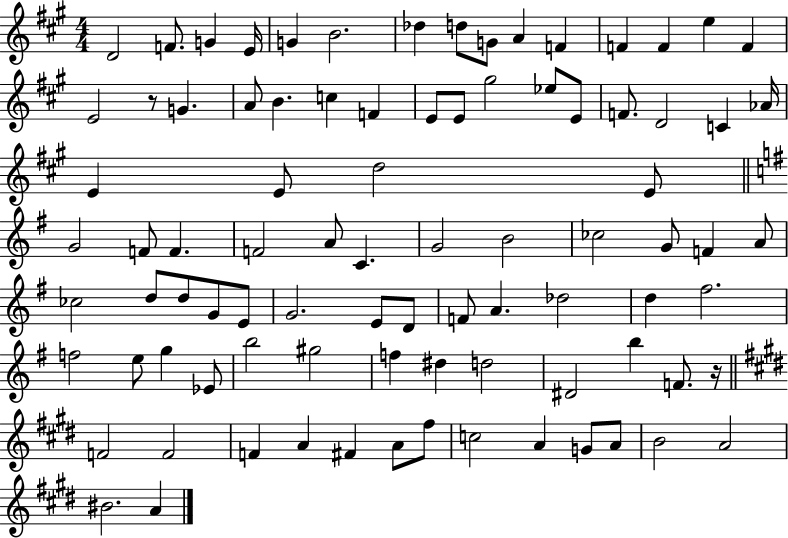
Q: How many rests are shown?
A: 2